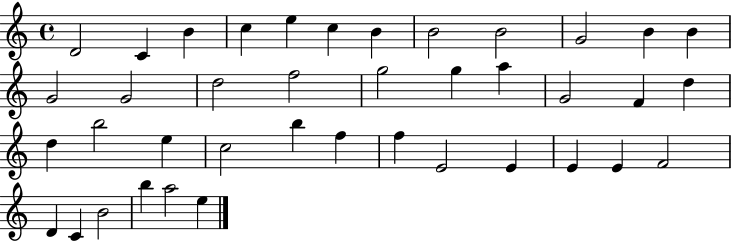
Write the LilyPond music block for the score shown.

{
  \clef treble
  \time 4/4
  \defaultTimeSignature
  \key c \major
  d'2 c'4 b'4 | c''4 e''4 c''4 b'4 | b'2 b'2 | g'2 b'4 b'4 | \break g'2 g'2 | d''2 f''2 | g''2 g''4 a''4 | g'2 f'4 d''4 | \break d''4 b''2 e''4 | c''2 b''4 f''4 | f''4 e'2 e'4 | e'4 e'4 f'2 | \break d'4 c'4 b'2 | b''4 a''2 e''4 | \bar "|."
}